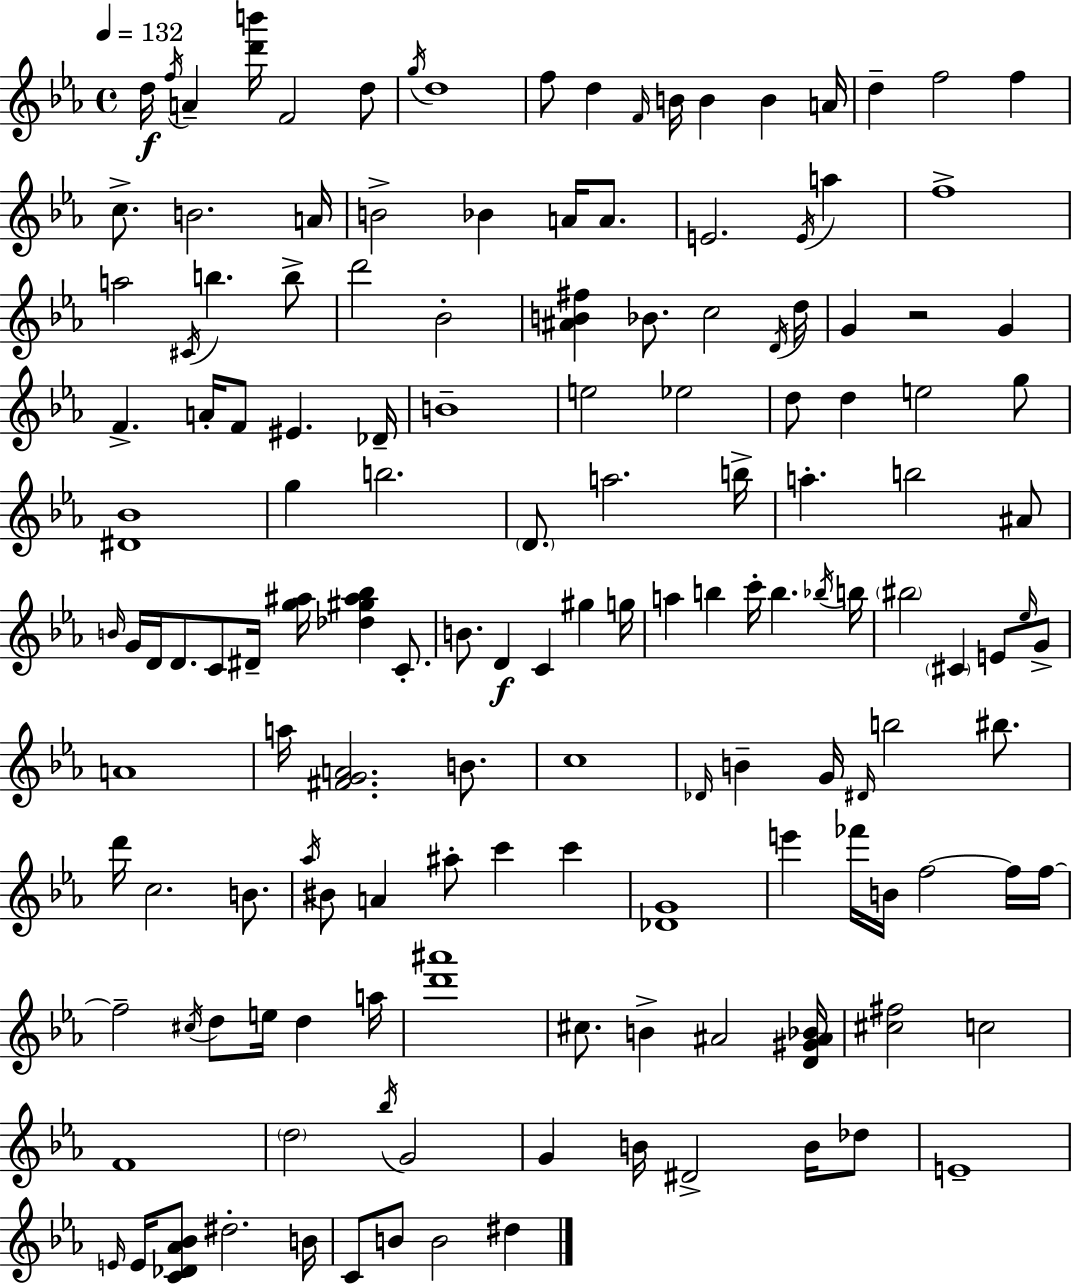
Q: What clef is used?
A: treble